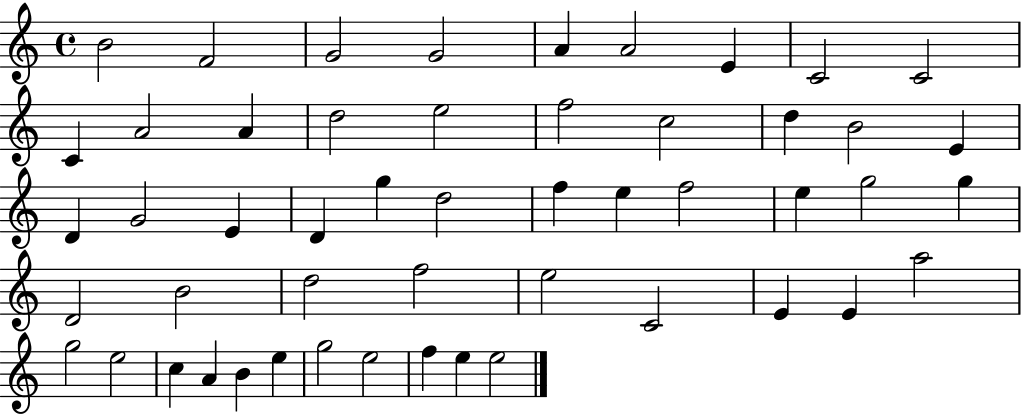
B4/h F4/h G4/h G4/h A4/q A4/h E4/q C4/h C4/h C4/q A4/h A4/q D5/h E5/h F5/h C5/h D5/q B4/h E4/q D4/q G4/h E4/q D4/q G5/q D5/h F5/q E5/q F5/h E5/q G5/h G5/q D4/h B4/h D5/h F5/h E5/h C4/h E4/q E4/q A5/h G5/h E5/h C5/q A4/q B4/q E5/q G5/h E5/h F5/q E5/q E5/h